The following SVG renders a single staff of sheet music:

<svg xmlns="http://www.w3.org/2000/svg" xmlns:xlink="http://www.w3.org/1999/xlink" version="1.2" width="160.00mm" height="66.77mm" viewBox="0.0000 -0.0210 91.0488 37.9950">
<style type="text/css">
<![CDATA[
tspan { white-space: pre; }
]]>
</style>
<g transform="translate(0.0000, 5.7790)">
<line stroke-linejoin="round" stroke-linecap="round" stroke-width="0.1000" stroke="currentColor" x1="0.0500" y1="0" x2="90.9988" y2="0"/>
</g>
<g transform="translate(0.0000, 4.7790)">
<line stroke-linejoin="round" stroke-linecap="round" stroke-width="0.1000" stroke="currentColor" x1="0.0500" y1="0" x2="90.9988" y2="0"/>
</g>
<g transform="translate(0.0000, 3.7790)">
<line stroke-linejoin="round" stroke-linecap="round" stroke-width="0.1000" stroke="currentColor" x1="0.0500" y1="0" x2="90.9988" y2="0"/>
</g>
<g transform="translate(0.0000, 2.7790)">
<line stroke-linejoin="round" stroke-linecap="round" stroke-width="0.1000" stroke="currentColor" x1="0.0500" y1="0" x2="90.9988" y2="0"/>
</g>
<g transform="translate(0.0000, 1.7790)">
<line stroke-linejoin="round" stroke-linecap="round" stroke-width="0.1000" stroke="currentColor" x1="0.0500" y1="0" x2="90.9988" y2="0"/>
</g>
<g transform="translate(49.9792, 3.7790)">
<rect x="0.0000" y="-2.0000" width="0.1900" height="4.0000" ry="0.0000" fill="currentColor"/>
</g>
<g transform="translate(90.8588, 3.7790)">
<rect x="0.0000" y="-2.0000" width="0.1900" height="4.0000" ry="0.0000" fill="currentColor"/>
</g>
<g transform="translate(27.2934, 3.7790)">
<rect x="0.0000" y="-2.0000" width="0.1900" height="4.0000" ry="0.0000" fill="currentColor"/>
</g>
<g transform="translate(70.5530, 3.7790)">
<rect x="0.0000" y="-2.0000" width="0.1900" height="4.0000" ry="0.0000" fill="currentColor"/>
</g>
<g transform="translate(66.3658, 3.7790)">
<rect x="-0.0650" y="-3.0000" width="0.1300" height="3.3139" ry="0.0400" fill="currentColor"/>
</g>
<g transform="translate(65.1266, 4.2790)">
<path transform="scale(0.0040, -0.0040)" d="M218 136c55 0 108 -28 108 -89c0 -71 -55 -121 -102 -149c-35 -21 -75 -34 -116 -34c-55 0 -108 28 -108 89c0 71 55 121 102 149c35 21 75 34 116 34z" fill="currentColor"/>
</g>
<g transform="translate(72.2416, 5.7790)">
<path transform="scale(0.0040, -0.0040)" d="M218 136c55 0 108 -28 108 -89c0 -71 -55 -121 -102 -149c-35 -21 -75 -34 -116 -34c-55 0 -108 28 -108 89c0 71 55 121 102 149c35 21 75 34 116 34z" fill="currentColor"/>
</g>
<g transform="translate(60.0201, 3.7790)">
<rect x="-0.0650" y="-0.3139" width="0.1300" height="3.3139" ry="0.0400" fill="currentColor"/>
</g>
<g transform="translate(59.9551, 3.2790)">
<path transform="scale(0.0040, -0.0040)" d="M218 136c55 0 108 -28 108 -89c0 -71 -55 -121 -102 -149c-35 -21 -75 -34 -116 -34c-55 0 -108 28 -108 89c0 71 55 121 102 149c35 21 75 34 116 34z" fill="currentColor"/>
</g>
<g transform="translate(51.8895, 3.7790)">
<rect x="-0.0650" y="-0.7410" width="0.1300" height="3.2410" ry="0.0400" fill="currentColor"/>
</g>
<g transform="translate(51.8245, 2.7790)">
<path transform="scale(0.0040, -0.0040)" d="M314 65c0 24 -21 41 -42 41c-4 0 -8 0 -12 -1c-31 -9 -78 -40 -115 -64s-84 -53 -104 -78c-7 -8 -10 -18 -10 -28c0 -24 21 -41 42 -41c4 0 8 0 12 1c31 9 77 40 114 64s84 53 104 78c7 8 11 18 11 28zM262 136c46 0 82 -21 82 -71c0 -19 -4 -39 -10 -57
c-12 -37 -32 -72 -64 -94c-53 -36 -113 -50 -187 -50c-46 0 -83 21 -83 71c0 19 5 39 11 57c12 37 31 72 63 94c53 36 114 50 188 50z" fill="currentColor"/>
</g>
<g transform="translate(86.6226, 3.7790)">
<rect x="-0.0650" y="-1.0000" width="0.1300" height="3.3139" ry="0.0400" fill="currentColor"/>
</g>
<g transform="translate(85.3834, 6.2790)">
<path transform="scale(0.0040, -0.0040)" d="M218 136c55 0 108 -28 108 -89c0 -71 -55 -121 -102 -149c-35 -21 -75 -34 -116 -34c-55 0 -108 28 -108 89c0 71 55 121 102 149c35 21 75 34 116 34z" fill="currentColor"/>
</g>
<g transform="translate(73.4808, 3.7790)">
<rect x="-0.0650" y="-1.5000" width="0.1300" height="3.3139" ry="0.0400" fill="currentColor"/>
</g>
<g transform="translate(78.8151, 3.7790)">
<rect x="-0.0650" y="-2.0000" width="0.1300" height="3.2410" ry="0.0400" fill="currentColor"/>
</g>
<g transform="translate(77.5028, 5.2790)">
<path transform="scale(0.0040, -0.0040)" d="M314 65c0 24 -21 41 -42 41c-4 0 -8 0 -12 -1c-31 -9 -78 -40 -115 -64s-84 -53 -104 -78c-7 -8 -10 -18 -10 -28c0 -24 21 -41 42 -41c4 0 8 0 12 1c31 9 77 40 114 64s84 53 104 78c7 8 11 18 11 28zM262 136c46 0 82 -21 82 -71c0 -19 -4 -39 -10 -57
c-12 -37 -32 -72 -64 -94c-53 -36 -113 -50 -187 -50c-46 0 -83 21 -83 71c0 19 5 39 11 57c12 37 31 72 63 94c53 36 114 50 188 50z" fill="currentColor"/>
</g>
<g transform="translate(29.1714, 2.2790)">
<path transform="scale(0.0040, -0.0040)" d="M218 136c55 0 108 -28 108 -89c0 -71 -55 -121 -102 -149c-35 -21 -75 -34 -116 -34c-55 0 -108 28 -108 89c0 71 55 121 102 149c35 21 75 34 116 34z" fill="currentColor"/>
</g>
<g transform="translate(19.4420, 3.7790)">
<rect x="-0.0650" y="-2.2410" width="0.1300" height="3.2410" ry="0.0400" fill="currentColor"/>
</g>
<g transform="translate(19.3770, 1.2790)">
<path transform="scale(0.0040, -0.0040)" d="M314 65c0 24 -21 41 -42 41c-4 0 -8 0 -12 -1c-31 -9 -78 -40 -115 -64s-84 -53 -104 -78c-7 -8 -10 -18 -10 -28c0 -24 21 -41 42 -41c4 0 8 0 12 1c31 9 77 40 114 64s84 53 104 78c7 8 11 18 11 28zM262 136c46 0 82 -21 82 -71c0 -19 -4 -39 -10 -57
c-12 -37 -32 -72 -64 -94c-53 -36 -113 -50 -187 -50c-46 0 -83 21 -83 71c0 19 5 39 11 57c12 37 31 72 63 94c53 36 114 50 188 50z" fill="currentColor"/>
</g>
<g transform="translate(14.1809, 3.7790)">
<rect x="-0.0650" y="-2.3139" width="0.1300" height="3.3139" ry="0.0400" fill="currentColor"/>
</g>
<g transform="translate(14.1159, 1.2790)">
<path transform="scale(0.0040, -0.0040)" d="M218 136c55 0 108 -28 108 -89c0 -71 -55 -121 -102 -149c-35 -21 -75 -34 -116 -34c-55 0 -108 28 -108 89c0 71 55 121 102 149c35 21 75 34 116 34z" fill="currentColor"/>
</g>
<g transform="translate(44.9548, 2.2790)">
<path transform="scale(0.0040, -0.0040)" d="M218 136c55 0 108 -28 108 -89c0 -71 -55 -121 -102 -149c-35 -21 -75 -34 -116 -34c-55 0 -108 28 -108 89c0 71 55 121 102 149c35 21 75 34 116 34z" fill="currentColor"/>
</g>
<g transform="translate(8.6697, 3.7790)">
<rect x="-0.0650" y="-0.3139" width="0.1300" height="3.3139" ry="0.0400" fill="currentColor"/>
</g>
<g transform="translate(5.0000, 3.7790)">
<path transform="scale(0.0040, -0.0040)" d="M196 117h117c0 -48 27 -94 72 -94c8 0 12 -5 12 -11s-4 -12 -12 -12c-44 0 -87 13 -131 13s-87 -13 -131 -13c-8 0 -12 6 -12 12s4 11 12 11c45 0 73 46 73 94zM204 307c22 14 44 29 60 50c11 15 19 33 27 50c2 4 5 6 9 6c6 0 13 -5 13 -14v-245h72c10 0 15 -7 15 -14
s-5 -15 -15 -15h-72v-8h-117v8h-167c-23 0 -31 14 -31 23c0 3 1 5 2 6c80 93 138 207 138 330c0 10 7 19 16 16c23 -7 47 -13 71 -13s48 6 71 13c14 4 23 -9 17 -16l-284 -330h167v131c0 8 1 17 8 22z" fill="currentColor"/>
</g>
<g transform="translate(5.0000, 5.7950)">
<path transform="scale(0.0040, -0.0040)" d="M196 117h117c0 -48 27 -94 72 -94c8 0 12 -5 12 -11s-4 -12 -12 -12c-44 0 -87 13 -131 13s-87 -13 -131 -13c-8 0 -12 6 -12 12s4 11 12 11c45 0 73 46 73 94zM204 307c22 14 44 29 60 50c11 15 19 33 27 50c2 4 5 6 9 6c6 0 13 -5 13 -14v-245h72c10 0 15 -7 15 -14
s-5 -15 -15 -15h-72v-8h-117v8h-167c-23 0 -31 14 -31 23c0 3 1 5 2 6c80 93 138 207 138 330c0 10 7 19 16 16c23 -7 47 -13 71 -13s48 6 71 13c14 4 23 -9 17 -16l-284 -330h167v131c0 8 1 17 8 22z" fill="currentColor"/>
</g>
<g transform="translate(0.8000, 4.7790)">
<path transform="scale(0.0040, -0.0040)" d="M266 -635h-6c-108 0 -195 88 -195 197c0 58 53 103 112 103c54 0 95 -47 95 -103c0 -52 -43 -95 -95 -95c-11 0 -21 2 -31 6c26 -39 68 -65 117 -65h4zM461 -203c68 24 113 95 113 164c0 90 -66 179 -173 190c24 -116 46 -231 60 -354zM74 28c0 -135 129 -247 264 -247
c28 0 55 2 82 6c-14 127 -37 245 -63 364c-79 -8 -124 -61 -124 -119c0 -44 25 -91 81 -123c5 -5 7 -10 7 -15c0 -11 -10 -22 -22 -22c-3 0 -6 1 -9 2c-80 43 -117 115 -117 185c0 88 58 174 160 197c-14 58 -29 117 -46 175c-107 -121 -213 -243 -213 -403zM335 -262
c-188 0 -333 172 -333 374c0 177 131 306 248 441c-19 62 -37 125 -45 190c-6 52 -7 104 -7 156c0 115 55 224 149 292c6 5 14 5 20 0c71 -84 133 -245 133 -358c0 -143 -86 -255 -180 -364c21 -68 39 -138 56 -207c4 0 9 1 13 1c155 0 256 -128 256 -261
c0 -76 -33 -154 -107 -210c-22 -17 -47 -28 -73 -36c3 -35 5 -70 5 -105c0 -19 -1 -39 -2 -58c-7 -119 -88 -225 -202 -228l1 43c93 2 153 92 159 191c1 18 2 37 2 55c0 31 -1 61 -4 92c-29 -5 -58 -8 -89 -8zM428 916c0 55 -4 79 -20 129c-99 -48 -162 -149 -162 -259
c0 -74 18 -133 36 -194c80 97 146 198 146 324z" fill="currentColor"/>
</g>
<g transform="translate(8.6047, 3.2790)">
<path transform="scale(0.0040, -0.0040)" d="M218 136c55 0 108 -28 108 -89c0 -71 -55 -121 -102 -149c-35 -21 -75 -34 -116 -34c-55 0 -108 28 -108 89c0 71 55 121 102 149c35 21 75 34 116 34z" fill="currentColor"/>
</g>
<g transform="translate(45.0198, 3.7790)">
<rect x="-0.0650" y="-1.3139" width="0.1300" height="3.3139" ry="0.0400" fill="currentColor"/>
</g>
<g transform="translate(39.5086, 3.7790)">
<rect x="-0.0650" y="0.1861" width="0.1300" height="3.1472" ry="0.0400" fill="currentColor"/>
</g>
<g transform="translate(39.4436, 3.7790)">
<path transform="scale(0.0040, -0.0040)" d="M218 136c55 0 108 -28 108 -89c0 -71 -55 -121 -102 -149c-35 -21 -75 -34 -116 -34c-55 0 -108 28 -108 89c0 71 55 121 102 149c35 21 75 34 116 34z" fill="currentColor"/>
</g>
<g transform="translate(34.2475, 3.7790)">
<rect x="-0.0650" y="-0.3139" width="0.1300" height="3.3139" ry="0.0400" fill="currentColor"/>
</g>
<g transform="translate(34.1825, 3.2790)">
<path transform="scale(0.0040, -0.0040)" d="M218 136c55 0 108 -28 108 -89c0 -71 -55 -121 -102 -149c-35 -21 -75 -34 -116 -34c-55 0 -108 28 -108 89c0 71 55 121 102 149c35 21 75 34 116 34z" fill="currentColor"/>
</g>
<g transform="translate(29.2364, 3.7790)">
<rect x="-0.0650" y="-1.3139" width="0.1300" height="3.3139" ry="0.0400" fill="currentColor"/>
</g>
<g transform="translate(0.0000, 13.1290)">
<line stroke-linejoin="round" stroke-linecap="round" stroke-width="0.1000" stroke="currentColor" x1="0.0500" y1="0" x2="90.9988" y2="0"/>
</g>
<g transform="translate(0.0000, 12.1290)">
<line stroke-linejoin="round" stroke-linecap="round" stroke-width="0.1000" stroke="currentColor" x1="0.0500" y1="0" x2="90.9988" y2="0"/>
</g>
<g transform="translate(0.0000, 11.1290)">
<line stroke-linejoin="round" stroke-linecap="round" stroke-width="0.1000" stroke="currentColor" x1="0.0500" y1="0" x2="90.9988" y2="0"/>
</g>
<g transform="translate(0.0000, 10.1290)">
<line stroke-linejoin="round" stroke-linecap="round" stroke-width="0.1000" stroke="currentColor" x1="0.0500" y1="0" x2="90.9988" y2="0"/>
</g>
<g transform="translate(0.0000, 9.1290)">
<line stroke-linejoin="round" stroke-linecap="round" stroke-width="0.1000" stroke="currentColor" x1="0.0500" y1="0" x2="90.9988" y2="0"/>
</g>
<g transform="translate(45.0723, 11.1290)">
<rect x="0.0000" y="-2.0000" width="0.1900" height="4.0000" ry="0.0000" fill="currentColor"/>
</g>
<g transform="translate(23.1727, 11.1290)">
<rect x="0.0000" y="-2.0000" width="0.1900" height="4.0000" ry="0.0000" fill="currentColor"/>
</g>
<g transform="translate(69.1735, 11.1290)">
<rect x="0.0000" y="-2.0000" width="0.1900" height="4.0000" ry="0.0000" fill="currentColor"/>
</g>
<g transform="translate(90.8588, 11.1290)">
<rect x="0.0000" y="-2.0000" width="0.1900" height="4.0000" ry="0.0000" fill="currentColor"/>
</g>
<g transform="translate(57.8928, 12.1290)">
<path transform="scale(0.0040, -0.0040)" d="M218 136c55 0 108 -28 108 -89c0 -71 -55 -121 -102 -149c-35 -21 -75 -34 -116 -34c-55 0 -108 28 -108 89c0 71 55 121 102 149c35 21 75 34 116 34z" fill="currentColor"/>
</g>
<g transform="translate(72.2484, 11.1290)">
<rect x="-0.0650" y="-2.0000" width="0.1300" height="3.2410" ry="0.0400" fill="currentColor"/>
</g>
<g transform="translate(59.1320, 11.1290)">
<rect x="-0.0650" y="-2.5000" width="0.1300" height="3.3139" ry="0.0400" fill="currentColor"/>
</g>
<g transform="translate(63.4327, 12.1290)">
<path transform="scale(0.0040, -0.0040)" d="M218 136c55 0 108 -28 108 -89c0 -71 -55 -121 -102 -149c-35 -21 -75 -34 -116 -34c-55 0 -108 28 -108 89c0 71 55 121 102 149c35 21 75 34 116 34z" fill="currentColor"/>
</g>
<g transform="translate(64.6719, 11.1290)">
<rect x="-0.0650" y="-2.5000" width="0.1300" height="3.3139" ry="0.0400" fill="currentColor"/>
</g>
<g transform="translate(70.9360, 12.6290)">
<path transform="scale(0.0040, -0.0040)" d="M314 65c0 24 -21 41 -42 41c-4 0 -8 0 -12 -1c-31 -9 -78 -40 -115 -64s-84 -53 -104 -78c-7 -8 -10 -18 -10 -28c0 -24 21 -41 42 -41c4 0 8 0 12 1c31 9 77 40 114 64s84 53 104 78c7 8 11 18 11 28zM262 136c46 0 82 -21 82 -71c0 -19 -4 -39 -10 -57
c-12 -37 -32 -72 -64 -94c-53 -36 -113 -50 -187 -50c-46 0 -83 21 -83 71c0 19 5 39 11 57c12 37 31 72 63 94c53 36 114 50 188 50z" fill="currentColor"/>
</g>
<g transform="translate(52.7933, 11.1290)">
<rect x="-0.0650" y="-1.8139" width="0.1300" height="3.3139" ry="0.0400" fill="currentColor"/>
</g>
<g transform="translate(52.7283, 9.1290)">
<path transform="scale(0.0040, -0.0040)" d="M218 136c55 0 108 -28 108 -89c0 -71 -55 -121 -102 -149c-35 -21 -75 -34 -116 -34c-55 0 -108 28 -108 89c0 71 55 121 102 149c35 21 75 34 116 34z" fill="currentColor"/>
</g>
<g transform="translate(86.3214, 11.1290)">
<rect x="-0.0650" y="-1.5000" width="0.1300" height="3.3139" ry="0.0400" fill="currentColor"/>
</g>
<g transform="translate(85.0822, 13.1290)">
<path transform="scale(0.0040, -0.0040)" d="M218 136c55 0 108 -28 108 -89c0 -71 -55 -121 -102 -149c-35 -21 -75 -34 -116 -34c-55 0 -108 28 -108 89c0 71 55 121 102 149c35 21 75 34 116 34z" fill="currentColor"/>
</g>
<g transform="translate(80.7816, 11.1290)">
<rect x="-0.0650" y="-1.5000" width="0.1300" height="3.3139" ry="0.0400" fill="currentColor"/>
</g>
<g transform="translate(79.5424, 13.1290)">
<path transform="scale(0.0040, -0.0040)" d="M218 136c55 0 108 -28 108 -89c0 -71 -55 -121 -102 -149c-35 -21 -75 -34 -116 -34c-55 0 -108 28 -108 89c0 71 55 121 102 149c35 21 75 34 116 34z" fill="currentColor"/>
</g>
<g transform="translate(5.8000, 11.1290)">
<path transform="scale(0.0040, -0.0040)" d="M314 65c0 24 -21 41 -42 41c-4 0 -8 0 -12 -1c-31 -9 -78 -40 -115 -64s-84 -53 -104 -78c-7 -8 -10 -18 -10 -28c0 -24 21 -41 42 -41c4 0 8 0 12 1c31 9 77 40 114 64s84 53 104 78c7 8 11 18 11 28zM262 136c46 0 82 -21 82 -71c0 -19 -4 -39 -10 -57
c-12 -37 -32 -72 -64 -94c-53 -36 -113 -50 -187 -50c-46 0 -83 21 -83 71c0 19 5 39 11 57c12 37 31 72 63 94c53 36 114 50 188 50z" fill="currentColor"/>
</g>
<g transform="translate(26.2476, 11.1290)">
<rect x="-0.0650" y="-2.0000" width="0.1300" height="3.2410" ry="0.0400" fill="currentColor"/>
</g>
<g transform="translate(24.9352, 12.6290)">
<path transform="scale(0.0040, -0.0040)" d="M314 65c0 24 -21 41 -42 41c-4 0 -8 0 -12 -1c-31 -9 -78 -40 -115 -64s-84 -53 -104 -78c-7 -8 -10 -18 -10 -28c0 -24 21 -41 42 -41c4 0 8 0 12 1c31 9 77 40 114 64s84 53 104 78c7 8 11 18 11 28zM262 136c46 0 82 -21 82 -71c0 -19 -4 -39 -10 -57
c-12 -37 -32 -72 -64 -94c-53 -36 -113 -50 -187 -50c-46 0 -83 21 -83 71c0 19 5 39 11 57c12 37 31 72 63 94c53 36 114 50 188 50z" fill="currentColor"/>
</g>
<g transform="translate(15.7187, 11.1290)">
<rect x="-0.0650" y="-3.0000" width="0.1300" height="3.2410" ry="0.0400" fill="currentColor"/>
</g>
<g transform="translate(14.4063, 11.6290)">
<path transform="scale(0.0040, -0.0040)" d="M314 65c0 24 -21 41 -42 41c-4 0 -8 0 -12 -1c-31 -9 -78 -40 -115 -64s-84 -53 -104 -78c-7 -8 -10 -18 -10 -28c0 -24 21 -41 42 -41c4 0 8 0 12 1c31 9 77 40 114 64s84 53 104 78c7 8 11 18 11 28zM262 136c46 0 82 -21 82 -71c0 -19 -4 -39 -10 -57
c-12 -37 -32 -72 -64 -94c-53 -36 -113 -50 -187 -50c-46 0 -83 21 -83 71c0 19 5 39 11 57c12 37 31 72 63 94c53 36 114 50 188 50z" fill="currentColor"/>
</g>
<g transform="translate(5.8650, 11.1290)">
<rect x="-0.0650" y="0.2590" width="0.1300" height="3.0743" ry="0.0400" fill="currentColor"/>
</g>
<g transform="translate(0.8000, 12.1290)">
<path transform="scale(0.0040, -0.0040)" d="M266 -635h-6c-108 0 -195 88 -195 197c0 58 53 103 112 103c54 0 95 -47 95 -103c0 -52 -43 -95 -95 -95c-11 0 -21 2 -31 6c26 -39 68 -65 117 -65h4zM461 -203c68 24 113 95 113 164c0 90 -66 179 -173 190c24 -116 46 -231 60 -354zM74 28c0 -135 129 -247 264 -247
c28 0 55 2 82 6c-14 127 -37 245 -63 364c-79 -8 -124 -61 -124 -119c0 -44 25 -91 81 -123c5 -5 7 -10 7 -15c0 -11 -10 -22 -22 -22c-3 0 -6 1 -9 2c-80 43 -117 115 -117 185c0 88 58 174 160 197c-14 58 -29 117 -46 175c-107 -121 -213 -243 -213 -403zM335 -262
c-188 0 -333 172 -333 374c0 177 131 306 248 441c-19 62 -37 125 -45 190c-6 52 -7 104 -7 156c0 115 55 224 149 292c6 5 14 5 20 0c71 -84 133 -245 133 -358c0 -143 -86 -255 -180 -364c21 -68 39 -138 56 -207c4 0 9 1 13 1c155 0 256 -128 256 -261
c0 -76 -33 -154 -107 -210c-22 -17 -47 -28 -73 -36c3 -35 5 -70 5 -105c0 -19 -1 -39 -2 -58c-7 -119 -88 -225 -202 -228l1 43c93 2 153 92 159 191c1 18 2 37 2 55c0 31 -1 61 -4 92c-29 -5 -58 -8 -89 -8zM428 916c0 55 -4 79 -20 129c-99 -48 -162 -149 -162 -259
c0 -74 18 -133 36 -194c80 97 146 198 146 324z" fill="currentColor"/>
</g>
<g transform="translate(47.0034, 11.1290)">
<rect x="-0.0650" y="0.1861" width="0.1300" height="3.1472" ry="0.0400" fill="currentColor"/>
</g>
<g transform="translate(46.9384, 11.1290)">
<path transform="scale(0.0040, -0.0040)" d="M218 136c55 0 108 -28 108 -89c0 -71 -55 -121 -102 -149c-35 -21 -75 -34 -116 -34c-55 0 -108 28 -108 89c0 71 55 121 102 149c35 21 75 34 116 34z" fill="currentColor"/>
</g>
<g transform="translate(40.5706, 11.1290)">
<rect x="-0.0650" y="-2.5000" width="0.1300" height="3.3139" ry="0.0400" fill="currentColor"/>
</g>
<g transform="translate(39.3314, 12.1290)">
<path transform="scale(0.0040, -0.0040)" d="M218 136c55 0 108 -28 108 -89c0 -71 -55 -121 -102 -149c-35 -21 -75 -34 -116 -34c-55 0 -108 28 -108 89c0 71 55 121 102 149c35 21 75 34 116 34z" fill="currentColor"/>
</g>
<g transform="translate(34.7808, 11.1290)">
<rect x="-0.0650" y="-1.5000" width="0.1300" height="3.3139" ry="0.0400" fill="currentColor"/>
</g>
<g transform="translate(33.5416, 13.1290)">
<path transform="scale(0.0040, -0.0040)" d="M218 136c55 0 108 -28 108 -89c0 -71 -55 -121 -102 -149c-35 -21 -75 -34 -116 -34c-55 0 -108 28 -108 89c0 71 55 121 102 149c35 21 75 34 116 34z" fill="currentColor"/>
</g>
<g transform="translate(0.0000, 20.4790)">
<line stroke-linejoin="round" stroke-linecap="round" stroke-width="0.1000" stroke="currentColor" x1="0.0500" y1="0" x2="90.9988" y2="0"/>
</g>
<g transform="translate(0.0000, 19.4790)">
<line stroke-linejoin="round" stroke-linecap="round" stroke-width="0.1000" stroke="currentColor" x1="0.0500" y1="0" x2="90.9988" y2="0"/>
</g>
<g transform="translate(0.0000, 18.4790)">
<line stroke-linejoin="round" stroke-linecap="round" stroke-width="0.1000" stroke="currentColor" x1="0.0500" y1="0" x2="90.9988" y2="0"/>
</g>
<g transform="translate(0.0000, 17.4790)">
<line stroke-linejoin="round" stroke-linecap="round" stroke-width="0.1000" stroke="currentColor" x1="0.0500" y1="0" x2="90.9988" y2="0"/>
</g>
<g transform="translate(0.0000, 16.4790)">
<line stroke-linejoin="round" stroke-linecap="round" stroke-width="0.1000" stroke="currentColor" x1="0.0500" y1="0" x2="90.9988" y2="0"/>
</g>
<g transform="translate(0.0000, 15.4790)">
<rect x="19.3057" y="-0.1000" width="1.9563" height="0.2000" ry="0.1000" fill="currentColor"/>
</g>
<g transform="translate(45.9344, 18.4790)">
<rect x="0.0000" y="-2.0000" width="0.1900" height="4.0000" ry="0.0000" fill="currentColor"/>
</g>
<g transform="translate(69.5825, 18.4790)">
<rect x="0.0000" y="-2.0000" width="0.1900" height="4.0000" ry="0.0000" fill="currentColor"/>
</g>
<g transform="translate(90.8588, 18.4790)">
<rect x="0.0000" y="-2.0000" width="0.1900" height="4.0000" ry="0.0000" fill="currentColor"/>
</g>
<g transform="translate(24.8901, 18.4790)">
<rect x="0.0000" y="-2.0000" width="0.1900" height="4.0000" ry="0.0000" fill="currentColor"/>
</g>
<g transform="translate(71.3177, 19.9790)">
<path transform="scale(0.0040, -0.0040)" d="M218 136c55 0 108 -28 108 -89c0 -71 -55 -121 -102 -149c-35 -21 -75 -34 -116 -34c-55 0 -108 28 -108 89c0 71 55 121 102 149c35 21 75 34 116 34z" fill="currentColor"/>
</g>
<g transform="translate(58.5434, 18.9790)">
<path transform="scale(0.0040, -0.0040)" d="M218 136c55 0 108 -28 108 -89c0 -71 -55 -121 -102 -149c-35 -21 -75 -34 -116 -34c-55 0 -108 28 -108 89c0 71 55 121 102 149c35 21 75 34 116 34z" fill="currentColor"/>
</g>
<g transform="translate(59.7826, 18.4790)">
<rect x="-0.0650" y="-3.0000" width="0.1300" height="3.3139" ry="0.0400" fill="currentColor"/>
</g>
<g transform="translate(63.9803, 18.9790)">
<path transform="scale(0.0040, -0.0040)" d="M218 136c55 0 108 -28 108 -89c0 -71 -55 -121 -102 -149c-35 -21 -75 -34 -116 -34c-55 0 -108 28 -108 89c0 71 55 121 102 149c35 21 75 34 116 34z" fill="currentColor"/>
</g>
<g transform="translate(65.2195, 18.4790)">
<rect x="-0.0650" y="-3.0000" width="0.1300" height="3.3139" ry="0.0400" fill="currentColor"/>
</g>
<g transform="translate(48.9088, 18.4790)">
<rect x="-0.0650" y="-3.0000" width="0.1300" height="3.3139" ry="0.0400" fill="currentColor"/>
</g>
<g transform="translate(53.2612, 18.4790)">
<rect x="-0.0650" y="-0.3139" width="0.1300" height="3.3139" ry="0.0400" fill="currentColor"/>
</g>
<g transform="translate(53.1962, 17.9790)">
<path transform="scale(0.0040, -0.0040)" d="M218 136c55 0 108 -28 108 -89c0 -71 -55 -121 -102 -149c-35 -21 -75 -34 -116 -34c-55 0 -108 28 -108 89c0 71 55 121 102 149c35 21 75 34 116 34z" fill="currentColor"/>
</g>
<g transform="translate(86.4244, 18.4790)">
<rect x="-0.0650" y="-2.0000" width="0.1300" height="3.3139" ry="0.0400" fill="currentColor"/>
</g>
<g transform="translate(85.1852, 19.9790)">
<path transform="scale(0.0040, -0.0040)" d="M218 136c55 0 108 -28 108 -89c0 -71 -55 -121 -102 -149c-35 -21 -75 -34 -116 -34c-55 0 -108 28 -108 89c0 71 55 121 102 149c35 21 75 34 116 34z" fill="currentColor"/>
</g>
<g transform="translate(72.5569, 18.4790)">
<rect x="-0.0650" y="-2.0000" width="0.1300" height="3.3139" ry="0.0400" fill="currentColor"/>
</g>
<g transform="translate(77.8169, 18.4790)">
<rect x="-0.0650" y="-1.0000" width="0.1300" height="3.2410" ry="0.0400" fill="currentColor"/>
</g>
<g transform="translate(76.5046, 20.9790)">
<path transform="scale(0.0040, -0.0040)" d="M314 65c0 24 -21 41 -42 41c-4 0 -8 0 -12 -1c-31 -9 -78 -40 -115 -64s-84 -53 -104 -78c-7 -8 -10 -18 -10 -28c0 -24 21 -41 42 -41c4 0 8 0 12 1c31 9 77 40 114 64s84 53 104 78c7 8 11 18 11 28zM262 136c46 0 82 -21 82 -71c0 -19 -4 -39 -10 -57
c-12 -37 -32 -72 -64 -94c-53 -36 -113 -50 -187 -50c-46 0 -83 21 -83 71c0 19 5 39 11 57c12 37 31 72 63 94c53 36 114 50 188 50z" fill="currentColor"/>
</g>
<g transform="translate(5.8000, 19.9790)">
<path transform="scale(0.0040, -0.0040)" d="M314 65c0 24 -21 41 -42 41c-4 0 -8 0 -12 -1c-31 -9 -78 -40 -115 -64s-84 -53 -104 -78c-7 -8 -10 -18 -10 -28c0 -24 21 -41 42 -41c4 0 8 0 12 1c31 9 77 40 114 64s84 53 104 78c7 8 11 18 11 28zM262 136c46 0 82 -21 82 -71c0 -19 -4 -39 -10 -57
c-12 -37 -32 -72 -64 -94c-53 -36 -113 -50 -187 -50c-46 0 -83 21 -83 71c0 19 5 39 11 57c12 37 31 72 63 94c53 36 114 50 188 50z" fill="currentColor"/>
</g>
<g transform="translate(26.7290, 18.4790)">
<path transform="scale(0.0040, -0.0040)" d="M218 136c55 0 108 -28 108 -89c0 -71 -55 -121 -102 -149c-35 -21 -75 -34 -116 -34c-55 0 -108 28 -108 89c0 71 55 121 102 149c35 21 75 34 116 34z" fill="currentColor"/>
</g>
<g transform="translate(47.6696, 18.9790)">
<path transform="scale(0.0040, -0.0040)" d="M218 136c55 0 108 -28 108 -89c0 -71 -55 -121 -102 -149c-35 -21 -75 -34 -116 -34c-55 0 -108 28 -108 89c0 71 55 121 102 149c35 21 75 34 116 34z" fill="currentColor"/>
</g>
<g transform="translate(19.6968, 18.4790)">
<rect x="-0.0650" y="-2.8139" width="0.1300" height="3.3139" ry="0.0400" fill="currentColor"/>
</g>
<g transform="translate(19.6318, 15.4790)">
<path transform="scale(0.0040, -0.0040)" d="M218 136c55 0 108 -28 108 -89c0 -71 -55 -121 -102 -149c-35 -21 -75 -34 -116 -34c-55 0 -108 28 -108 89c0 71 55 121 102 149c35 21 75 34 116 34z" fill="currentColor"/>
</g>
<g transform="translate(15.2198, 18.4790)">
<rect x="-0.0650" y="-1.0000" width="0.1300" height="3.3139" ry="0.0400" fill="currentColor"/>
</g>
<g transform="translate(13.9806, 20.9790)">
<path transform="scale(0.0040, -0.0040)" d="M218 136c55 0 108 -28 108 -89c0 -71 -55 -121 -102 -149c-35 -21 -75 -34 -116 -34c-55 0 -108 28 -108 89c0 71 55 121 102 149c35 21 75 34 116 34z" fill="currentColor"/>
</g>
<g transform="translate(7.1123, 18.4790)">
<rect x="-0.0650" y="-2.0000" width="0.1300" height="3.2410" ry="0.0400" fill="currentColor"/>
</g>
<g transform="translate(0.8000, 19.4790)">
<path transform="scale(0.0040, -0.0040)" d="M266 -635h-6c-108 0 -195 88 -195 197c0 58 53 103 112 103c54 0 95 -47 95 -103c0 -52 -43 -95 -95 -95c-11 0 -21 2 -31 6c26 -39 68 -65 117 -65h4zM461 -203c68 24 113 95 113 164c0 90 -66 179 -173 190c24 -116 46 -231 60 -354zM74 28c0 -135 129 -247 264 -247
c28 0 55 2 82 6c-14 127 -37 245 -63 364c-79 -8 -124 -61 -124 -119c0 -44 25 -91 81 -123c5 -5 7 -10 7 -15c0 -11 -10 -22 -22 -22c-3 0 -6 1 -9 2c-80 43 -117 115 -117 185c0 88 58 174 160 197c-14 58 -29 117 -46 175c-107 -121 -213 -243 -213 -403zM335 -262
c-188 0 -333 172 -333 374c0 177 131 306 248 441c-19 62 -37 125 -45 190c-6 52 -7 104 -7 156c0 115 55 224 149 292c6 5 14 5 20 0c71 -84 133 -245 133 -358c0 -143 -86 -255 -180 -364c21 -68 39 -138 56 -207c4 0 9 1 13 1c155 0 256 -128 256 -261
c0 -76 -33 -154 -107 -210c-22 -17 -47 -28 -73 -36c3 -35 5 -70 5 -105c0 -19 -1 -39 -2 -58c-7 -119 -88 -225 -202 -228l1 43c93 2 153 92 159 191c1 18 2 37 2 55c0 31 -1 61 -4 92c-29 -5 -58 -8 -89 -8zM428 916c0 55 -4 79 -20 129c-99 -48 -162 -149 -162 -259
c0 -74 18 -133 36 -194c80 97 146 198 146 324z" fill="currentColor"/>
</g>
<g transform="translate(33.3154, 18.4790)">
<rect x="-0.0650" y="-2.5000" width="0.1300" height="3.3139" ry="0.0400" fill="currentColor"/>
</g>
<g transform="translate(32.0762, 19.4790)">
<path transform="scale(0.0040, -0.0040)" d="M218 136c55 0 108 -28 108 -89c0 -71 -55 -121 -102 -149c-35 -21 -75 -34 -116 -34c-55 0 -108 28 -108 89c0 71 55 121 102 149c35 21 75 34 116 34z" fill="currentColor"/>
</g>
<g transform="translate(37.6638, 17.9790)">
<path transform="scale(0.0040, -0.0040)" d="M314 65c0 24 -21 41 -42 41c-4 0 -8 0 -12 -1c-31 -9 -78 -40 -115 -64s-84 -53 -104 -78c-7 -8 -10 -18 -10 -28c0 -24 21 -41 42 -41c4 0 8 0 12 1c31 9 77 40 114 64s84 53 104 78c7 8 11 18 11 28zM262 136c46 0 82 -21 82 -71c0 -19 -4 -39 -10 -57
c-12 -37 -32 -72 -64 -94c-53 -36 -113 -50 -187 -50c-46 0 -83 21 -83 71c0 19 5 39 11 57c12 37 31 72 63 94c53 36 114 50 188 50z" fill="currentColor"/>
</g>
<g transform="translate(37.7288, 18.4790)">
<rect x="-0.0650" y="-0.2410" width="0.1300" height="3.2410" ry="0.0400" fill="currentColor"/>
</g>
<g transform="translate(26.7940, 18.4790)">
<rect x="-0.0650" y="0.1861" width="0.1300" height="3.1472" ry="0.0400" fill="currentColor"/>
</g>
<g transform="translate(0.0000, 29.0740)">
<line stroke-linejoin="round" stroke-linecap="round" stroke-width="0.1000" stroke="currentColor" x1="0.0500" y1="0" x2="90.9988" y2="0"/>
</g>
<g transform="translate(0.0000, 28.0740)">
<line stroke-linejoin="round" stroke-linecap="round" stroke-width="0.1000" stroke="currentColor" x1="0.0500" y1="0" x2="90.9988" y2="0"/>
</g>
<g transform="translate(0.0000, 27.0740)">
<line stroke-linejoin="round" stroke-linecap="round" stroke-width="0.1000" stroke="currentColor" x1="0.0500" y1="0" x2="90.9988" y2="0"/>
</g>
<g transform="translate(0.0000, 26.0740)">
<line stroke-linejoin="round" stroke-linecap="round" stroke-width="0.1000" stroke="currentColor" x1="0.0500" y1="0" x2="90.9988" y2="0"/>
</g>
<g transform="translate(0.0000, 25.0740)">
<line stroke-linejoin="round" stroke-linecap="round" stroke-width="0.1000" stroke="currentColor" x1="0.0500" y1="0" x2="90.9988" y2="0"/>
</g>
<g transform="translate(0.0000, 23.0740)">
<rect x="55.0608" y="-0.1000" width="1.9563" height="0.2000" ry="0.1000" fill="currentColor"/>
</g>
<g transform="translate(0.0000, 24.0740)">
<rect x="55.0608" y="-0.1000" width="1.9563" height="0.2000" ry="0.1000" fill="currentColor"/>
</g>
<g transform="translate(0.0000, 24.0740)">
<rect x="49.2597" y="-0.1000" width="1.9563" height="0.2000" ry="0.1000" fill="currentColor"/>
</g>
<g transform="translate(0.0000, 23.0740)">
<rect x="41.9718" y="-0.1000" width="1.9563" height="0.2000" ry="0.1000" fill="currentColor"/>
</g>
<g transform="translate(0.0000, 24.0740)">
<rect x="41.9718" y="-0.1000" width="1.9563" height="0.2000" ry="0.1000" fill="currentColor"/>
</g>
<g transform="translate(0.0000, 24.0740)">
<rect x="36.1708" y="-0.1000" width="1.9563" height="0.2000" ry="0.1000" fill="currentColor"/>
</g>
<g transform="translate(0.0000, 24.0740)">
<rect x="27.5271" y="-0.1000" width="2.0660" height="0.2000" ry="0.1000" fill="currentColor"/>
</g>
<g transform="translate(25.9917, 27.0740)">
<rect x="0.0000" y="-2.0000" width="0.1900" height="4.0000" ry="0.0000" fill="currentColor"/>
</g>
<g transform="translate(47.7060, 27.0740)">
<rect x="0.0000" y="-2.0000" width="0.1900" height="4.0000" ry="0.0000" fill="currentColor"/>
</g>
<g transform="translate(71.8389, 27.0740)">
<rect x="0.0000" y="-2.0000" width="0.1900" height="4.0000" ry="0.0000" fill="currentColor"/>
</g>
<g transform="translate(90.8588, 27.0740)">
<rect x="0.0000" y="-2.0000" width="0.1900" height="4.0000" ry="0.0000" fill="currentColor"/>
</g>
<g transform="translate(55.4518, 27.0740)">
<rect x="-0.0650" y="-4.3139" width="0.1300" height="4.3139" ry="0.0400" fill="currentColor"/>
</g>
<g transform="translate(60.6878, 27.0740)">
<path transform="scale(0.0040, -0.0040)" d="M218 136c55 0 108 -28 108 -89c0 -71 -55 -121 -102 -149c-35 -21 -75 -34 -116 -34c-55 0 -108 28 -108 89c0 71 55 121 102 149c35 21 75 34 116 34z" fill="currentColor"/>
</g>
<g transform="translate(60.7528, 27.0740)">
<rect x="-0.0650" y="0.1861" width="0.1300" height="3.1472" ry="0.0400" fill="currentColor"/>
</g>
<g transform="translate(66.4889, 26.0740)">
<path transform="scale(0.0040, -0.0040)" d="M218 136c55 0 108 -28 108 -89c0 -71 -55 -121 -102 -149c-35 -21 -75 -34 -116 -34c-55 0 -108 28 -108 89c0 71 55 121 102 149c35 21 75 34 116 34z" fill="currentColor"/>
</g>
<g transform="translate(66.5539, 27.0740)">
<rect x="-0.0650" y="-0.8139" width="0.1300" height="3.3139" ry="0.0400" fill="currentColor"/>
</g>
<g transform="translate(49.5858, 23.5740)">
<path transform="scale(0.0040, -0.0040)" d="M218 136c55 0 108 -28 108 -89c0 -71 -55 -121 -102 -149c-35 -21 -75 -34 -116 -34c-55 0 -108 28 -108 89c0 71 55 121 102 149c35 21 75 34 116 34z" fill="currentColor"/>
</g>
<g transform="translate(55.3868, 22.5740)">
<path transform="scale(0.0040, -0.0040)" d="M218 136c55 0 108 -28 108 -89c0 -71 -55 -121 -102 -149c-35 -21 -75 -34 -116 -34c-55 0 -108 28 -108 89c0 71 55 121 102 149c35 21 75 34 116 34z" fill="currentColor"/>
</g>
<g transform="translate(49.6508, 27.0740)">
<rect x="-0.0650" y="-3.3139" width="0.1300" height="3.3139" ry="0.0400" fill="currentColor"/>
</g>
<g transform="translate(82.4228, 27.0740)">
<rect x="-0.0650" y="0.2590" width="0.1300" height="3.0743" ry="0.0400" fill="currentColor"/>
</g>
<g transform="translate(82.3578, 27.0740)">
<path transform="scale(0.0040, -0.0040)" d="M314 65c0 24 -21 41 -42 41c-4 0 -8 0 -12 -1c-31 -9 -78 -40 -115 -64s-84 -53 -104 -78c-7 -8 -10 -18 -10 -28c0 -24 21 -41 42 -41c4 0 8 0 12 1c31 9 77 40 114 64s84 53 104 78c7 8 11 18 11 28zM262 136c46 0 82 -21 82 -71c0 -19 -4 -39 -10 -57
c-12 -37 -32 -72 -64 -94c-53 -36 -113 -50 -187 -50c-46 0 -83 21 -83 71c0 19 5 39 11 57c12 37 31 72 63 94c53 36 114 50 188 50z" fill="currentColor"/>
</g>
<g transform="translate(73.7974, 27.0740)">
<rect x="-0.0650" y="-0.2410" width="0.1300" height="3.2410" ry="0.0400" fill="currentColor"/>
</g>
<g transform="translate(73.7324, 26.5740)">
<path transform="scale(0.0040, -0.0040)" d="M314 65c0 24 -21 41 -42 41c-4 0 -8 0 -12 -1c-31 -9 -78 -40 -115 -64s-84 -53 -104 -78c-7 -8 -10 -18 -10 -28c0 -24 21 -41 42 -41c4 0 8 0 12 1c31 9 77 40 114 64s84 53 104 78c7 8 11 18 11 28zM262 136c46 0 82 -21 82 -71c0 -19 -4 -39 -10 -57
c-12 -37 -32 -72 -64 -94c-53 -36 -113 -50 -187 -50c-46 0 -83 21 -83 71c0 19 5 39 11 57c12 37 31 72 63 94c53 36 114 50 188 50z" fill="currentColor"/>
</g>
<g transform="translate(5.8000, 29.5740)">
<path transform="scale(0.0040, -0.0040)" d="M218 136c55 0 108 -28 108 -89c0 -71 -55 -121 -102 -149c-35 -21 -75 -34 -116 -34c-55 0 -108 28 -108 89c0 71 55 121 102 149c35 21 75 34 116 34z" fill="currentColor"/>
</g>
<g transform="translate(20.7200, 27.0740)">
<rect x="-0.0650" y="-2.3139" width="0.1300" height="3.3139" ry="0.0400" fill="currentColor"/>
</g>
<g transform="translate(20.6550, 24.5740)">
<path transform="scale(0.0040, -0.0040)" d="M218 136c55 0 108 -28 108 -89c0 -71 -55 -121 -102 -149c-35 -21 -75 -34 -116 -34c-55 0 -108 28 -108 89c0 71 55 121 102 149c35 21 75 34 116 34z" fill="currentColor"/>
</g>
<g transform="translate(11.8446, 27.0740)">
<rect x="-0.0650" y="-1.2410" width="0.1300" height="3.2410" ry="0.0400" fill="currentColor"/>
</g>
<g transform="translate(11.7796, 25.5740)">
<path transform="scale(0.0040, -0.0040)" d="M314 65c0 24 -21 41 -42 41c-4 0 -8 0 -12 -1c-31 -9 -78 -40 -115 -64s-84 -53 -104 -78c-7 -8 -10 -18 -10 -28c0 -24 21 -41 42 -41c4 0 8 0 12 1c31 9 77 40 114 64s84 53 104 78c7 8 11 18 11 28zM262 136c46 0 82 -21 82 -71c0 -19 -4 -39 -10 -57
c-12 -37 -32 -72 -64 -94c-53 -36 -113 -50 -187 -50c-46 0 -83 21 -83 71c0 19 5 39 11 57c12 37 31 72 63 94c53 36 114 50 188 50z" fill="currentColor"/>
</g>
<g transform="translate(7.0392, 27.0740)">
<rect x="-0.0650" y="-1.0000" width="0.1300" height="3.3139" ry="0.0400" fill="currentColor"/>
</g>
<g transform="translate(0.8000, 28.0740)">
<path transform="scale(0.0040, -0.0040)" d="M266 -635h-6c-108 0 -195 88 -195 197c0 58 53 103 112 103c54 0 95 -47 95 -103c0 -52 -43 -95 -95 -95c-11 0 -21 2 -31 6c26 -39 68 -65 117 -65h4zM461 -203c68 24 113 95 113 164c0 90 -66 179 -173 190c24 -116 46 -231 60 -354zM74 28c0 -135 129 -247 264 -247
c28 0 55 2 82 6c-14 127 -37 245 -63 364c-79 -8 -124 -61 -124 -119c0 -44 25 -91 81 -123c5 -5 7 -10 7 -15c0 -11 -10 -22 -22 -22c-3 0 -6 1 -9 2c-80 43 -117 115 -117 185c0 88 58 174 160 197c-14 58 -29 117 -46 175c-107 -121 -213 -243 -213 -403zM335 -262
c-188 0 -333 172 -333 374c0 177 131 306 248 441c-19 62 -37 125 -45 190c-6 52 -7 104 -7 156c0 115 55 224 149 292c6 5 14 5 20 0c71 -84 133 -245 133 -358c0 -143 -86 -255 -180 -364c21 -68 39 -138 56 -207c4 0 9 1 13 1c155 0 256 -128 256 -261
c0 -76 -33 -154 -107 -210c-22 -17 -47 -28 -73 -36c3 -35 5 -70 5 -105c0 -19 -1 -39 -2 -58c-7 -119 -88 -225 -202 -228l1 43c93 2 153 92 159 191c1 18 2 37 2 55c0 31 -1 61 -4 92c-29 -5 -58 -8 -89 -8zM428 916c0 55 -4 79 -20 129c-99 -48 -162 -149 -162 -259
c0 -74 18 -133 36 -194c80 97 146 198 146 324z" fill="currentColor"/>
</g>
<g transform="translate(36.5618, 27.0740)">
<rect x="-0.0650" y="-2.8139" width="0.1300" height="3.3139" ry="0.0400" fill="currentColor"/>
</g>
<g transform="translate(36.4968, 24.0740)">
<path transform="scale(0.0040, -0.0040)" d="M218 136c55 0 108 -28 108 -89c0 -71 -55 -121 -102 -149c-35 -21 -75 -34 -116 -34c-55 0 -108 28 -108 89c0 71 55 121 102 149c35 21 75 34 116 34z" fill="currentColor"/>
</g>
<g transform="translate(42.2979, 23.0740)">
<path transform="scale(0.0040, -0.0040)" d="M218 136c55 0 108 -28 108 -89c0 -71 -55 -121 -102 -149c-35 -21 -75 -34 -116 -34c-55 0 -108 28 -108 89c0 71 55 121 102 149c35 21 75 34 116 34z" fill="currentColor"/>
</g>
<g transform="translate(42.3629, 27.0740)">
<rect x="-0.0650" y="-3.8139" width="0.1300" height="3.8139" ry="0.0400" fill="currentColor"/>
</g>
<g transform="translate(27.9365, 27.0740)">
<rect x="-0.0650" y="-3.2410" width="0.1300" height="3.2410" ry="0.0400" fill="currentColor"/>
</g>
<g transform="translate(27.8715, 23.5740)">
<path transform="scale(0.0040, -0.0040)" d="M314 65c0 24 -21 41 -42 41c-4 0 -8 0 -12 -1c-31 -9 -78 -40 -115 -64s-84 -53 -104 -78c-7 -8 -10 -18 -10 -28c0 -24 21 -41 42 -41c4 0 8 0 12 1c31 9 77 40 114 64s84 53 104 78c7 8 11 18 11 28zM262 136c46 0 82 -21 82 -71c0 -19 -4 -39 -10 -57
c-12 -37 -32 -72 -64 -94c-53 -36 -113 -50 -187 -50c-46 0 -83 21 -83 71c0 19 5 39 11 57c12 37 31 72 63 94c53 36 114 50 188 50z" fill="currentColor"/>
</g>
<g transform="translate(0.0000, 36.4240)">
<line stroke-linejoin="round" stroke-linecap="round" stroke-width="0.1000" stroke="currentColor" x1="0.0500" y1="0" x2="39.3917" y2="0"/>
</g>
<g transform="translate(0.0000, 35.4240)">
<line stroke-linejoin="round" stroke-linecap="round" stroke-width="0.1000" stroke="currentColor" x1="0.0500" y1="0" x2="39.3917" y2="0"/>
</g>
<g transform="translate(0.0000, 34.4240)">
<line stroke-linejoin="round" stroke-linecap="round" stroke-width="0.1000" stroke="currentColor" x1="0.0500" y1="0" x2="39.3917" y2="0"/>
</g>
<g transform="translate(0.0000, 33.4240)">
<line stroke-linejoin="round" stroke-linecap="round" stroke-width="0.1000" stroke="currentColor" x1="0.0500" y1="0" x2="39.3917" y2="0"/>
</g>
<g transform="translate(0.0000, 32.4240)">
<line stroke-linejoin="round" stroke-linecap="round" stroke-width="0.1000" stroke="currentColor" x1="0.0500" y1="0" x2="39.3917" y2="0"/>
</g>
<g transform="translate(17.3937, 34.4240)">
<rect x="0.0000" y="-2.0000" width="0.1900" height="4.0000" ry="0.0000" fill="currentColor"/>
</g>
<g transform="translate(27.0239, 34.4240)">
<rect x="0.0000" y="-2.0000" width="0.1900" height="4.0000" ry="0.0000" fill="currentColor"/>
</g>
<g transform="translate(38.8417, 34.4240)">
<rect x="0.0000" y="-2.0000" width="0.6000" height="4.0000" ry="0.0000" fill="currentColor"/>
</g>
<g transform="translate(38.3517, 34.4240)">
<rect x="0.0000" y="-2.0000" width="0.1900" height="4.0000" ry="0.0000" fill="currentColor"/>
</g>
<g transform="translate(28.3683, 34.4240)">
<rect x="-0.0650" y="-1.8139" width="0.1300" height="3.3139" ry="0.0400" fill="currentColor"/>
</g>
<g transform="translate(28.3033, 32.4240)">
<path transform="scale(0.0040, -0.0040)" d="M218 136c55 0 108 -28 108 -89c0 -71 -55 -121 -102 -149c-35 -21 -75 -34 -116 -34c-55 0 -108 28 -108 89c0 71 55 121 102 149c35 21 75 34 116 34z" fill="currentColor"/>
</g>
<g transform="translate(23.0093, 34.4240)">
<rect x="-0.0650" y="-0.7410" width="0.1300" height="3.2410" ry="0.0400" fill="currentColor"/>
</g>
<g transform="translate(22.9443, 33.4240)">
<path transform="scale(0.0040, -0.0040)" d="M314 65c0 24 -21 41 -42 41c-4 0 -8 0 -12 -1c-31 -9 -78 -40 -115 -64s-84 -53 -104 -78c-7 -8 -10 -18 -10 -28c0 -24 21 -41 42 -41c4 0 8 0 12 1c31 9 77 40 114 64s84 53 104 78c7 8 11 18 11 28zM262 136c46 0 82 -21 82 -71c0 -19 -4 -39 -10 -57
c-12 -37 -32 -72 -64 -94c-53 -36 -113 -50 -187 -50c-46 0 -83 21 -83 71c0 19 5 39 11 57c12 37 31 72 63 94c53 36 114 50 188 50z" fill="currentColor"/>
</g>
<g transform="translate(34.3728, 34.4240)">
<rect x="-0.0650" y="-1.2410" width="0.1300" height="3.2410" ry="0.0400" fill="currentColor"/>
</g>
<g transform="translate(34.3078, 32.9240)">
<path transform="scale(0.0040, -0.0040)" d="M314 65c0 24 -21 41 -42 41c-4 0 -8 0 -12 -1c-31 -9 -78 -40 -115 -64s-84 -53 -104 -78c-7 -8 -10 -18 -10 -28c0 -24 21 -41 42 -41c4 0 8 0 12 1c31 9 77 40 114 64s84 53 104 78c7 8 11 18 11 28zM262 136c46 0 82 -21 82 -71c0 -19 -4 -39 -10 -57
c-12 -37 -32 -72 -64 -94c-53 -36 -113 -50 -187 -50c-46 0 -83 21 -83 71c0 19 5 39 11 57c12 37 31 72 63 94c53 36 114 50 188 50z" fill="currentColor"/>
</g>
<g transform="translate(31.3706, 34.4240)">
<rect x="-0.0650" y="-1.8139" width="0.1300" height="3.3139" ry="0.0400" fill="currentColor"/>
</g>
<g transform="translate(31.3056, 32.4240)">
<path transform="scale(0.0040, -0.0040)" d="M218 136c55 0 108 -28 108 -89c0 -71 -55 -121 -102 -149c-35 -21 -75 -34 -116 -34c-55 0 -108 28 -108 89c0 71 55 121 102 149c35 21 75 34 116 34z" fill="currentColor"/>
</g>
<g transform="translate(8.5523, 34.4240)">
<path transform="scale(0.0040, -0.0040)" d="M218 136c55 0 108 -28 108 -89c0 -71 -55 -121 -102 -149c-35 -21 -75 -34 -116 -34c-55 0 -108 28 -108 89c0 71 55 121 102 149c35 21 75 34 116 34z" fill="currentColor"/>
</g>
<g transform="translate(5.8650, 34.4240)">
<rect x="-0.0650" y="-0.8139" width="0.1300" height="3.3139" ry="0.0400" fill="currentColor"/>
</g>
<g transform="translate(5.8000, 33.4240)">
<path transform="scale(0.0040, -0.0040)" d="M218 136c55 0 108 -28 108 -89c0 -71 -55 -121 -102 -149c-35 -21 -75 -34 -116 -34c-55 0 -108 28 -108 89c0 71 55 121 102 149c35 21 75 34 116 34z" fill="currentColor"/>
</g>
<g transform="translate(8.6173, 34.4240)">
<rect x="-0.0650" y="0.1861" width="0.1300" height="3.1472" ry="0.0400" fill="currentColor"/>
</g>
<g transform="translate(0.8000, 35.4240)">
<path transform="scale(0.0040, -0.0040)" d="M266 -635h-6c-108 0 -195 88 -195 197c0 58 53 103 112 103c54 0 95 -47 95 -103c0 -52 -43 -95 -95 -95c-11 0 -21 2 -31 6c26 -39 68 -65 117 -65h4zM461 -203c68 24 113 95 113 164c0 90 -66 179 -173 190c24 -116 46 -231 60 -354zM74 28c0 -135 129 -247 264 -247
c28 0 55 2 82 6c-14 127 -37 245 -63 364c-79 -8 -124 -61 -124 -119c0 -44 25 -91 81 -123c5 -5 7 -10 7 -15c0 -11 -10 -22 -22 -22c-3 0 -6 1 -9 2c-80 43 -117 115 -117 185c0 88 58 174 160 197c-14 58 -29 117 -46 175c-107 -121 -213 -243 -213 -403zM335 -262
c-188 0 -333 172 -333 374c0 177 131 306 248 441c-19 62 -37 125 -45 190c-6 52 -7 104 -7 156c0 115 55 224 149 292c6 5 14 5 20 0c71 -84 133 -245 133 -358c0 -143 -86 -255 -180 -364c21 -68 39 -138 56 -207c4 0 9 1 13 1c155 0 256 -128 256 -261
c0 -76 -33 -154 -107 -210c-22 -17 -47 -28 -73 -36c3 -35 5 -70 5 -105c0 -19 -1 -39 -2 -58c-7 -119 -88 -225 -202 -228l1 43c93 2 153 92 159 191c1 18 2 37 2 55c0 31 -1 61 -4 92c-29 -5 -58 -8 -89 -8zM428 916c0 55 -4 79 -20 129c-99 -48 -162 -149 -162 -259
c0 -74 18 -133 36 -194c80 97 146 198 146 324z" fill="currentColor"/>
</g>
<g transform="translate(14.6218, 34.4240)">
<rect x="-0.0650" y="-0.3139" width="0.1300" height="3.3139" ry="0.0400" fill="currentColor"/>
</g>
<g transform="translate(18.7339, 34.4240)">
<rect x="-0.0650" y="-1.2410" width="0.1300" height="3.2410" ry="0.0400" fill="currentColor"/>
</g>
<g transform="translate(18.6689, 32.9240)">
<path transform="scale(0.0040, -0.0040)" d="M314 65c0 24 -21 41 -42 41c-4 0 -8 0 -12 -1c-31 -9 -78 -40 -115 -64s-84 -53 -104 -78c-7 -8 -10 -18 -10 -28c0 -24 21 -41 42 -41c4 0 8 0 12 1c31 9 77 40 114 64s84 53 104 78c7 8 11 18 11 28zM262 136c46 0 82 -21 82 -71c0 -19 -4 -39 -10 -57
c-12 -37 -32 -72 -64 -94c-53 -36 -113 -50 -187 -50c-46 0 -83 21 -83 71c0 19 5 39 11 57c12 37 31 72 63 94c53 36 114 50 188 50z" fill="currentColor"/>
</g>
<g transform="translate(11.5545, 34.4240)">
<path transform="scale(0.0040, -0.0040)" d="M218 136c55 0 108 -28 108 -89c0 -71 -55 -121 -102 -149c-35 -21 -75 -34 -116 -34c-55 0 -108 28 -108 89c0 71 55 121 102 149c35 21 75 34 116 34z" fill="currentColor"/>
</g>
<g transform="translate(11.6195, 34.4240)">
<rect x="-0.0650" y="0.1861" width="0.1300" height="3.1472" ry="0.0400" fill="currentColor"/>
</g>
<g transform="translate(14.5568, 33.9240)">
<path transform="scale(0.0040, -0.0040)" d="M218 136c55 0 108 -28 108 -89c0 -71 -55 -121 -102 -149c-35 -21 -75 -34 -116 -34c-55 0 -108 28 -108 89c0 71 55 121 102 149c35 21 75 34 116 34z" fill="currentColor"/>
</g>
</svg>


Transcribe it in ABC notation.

X:1
T:
M:4/4
L:1/8
K:C
c2 g2 g4 | e2 c2 B2 e2 | d4 c2 A2 | E2 F4 D2 |
B4 A4 | F4 E2 G2 | B2 f2 G2 G2 | F4 E2 E2 |
F4 D2 a2 | B2 G2 c4 | A2 c2 A2 A2 | F2 D4 F2 |
D2 e4 g2 | b4 a2 c'2 | b2 d'2 B2 d2 | c4 B4 |
d2 B2 B2 c2 | e4 d4 | f2 f2 e4 |]